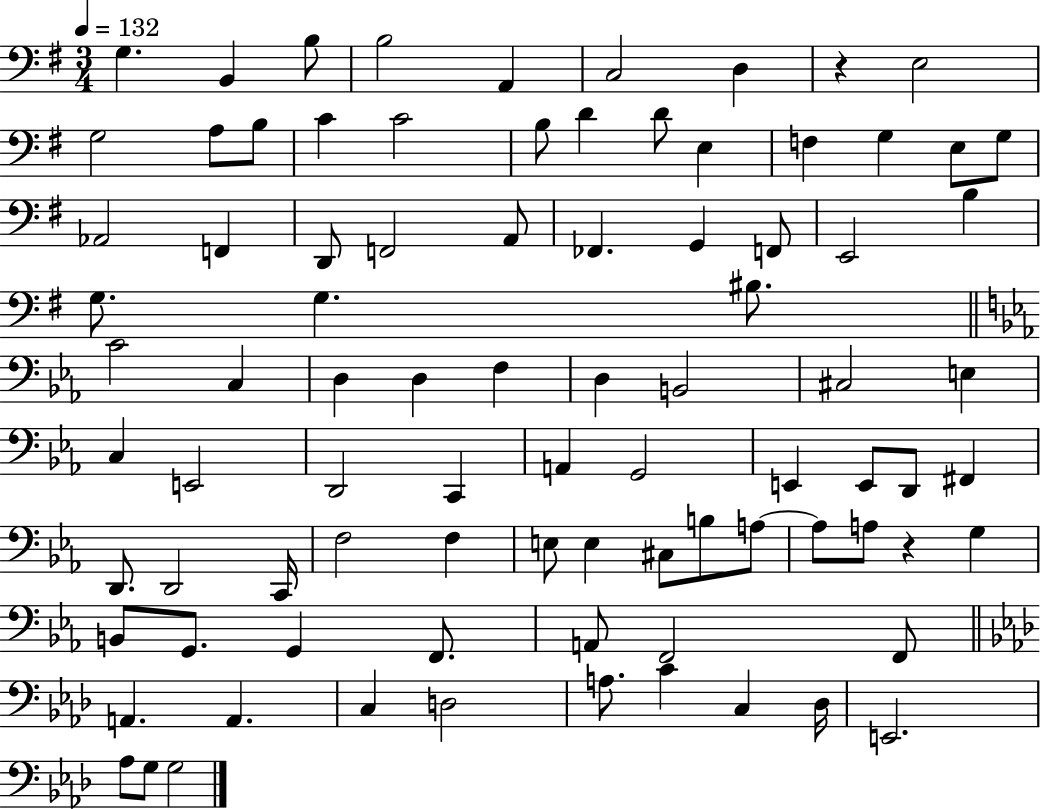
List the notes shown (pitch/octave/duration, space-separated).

G3/q. B2/q B3/e B3/h A2/q C3/h D3/q R/q E3/h G3/h A3/e B3/e C4/q C4/h B3/e D4/q D4/e E3/q F3/q G3/q E3/e G3/e Ab2/h F2/q D2/e F2/h A2/e Fb2/q. G2/q F2/e E2/h B3/q G3/e. G3/q. B#3/e. C4/h C3/q D3/q D3/q F3/q D3/q B2/h C#3/h E3/q C3/q E2/h D2/h C2/q A2/q G2/h E2/q E2/e D2/e F#2/q D2/e. D2/h C2/s F3/h F3/q E3/e E3/q C#3/e B3/e A3/e A3/e A3/e R/q G3/q B2/e G2/e. G2/q F2/e. A2/e F2/h F2/e A2/q. A2/q. C3/q D3/h A3/e. C4/q C3/q Db3/s E2/h. Ab3/e G3/e G3/h